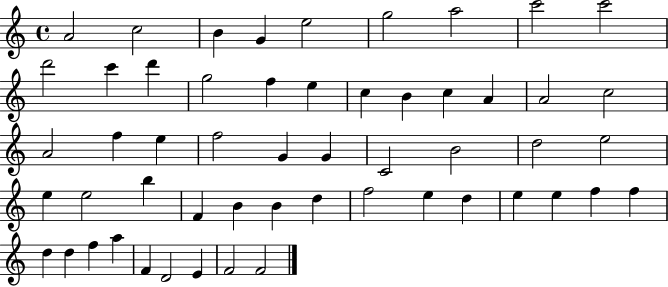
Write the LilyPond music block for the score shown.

{
  \clef treble
  \time 4/4
  \defaultTimeSignature
  \key c \major
  a'2 c''2 | b'4 g'4 e''2 | g''2 a''2 | c'''2 c'''2 | \break d'''2 c'''4 d'''4 | g''2 f''4 e''4 | c''4 b'4 c''4 a'4 | a'2 c''2 | \break a'2 f''4 e''4 | f''2 g'4 g'4 | c'2 b'2 | d''2 e''2 | \break e''4 e''2 b''4 | f'4 b'4 b'4 d''4 | f''2 e''4 d''4 | e''4 e''4 f''4 f''4 | \break d''4 d''4 f''4 a''4 | f'4 d'2 e'4 | f'2 f'2 | \bar "|."
}